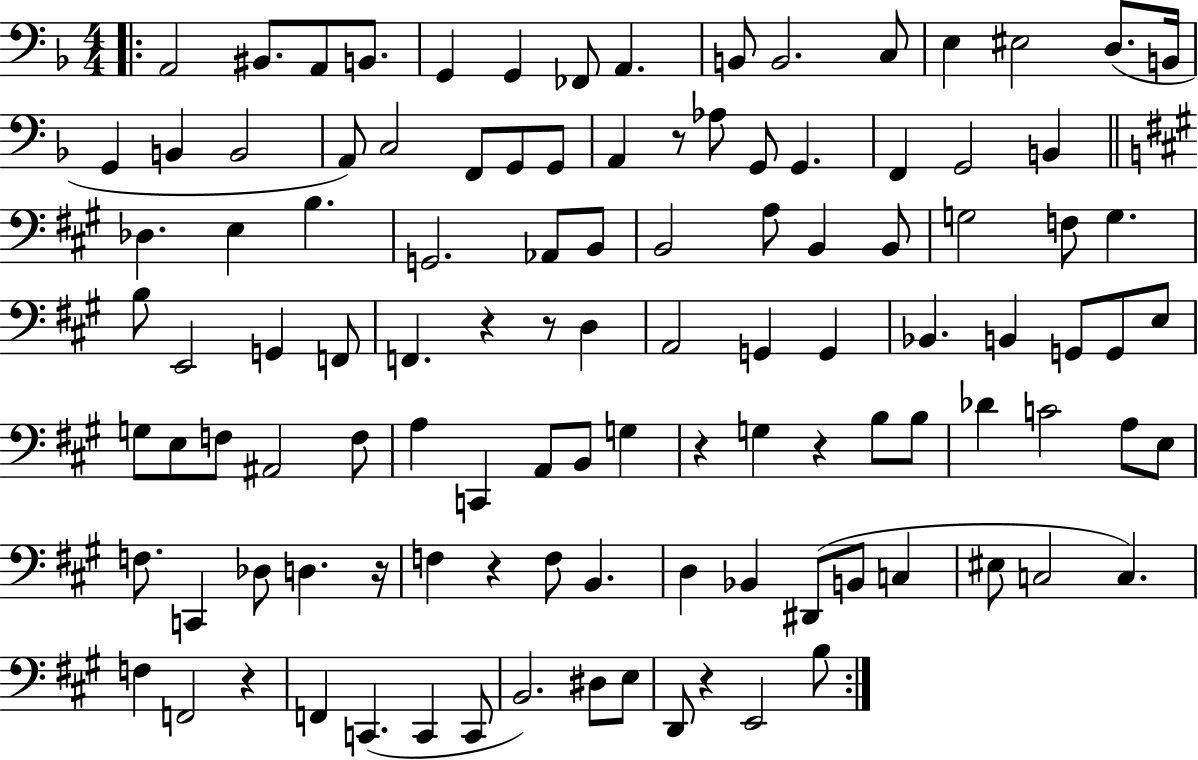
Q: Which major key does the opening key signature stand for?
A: F major